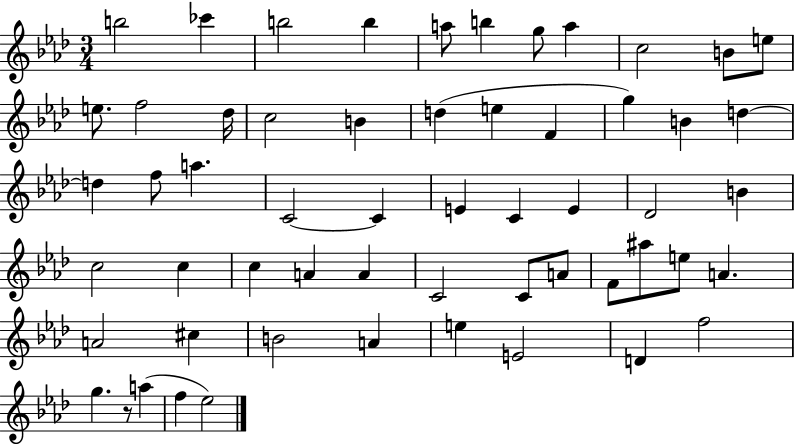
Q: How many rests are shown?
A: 1